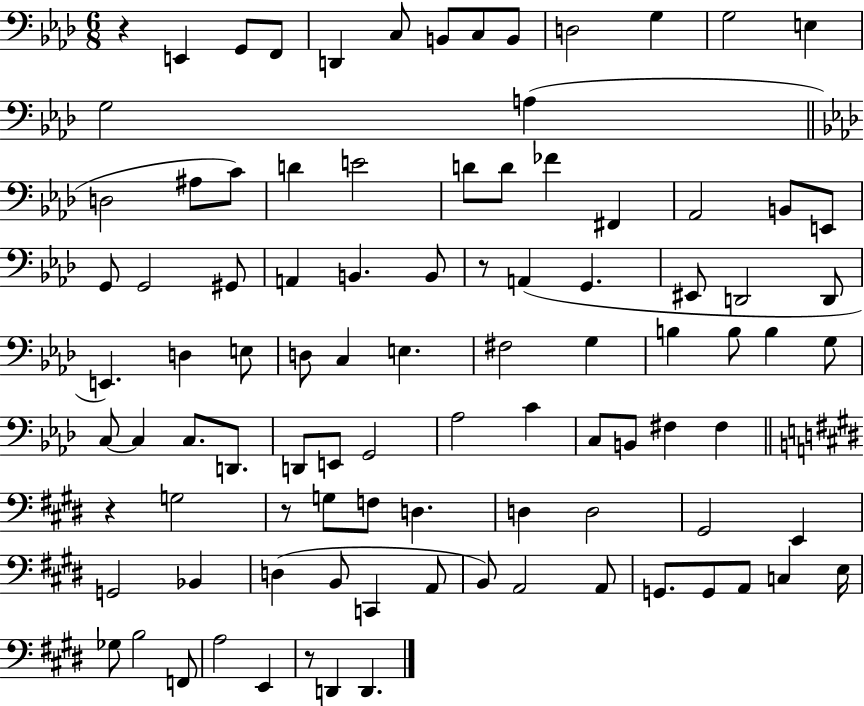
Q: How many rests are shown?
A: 5